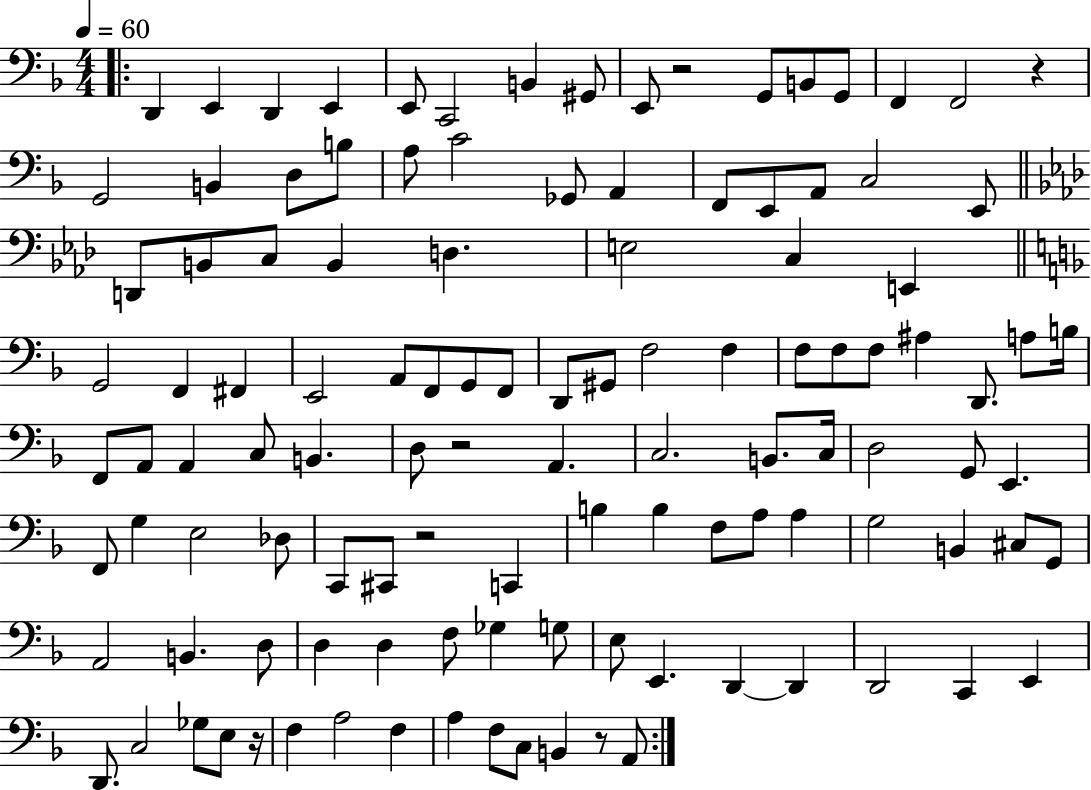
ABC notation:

X:1
T:
M:4/4
L:1/8
Q:1/4=60
K:F clef=bass
|: D,,2 E,,2 D,,2 E,,2 | E,, C,,4 =B,,2 ^G,, | E,, z4 G,, =B,, G,, | F,,2 F,,4 z2 |
G,,4 =B,,2 D, =B, | A, C4 _G,, A,,2 | F,, E,, A,, C,4 E,, ||
K:Ab clef=bass
=D,, =B,, C, =B,,2 =D,3 | =E,4 C,2 =E,,2 ||
K:F clef=bass
G,,4 F,,2 ^F,,2 | E,,4 A,, F,, G,, F,, | D,, ^G,, F,4 F,2 | F, F, F, ^A,2 D,,3/2 =A, =B,/2 |
F,, A,, A,,2 C, =B,,3 | D, z4 A,,3 | C,6 =B,,3/2 C,/2 | D,4 G,, E,,3 |
F,, G,2 E,4 _D, | C,, ^C,, z4 =C,,2 | =B,2 =B,2 F, A, A,2 | G,4 =B,,2 ^C, G,, |
A,,4 =B,,3 D, | D,2 D,2 F, _G,2 =G, | E, E,,3 D,,2- D,,2 | D,,4 C,,2 E,,2 |
D,,3/2 C,4 _G, E, z/2 | F,2 A,4 F,2 | A,2 F, C, =B,,2 z A,, :|